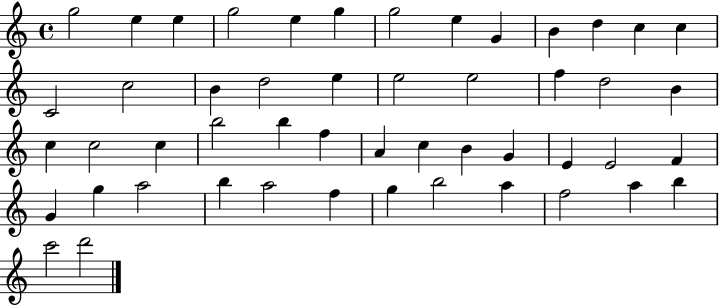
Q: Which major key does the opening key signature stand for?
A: C major